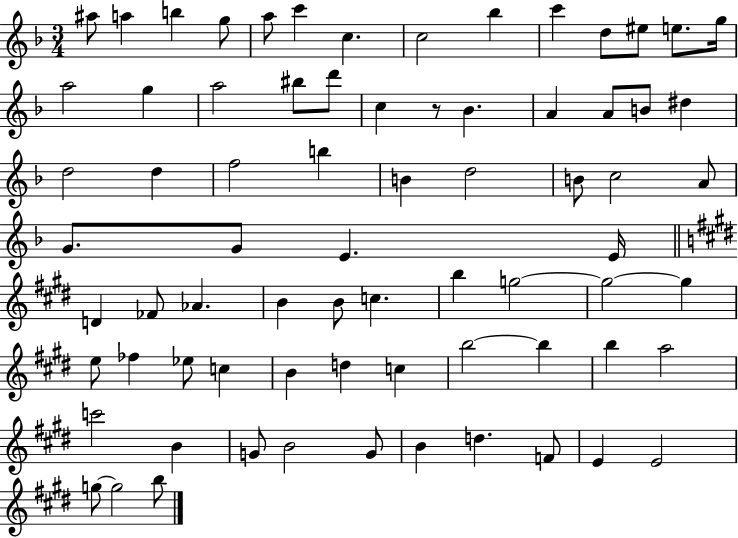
A#5/e A5/q B5/q G5/e A5/e C6/q C5/q. C5/h Bb5/q C6/q D5/e E#5/e E5/e. G5/s A5/h G5/q A5/h B#5/e D6/e C5/q R/e Bb4/q. A4/q A4/e B4/e D#5/q D5/h D5/q F5/h B5/q B4/q D5/h B4/e C5/h A4/e G4/e. G4/e E4/q. E4/s D4/q Fb4/e Ab4/q. B4/q B4/e C5/q. B5/q G5/h G5/h G5/q E5/e Fb5/q Eb5/e C5/q B4/q D5/q C5/q B5/h B5/q B5/q A5/h C6/h B4/q G4/e B4/h G4/e B4/q D5/q. F4/e E4/q E4/h G5/e G5/h B5/e